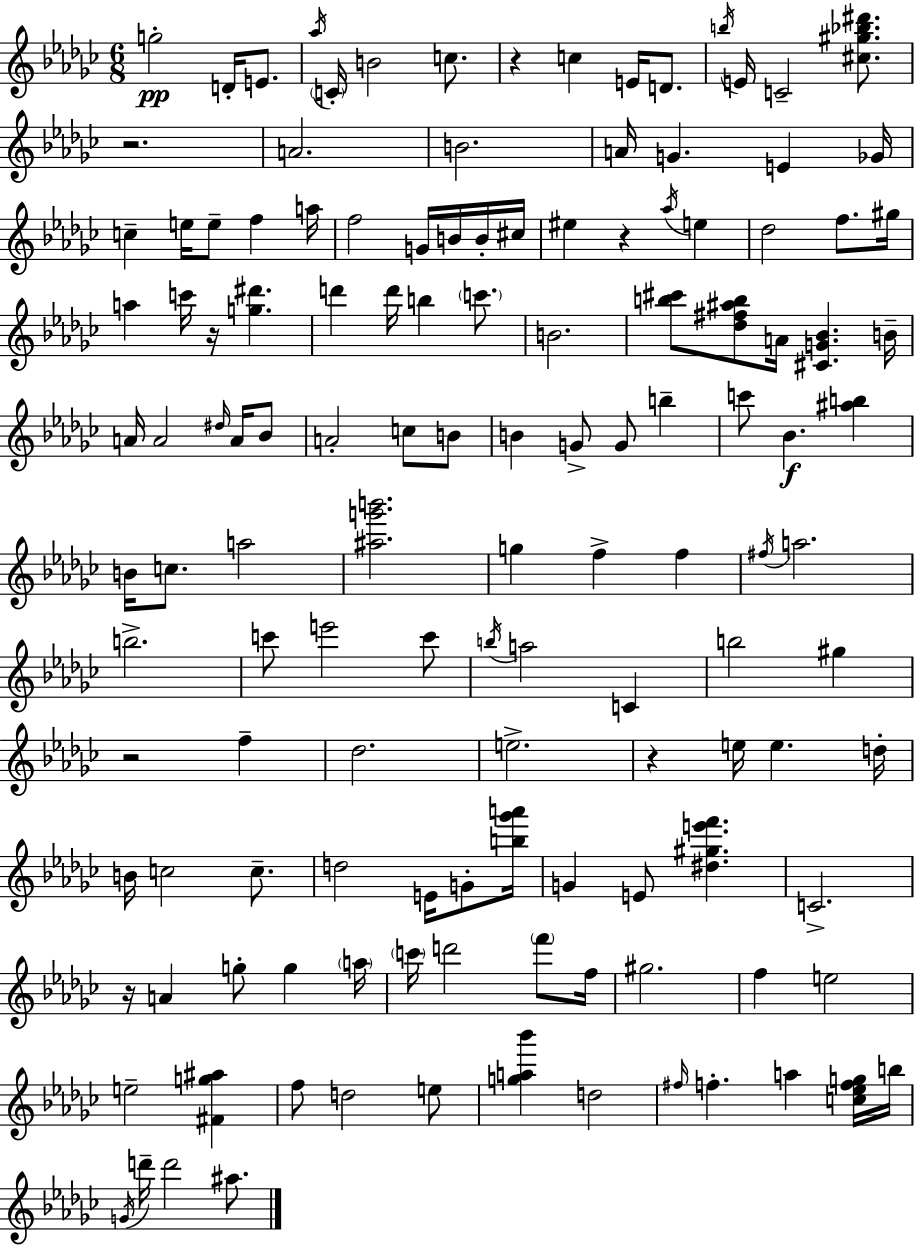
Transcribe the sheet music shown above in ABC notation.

X:1
T:
M:6/8
L:1/8
K:Ebm
!pp!.=g4 .=D/2 =E3/2 | {/a/2} .=C/2 =B4 =c3/2 | z2 =c2 =E/2 =D3/2 | {/=b/2} =E/2 !tenuto!=C4 [^c^g_b^d']3/2 |
z6 | =A6 | =B6 | =A/2 =G3 =E2 _G/2 |
!tenuto!=c2 =e/2 !tenuto!=e f2 =a/2 | f4 =G/2 =B/2 .=B/2 ^c/2 | ^e2 z2 {/a/2} =e2 | d4 f3/2 ^g/2 |
=a2 =c'/2 z/2 [=g^d']3 | =d'2 =d'/2 =b2 =c'3/2 | =B6 | [=b^c'] [d^f^a=b] =A/2 [^C=G_B]3 !tenuto!=B/2 |
=A/2 =A4 {^d/2} =A/2 B | .=A4 =c =B | =B2 !accent!=G =G !tenuto!=b2 | =c' !f!B3 [^a=b]2 |
=B/2 =c3/2 =a4 | [^a=g'=b']6 | =g2 !accent!f2 f2 | {/^f/2} =a6 |
!accent!=b6 | =c' =e'4 =c' | {/=b/2} =a4 =C2 | =b4 ^g2 |
z4 !tenuto!f2 | d6 | !accent!=e6 | z2 =e/2 =e3 .=d/2 |
=B/2 =c4 !tenuto!=c3/2 | =d4 =E/2 .=G [=b_g'=a']/2 | =G2 =E [^d^g=e'f']3 | !accent!=C6 |
z/2 =A2 .=g =g2 =a/2 | =c'/2 =d'4 f' f/2 | ^g6 | f2 =e4 |
!tenuto!=e4 [^F=g^a]2 | f =d4 =e | [=g=ab']2 =d4 | {^f/2} .=f3 =a2 [=ce=f=g]/2 =b/2 |
{/=G/2} !tenuto!=d'/2 =d'4 ^a3/2 |]